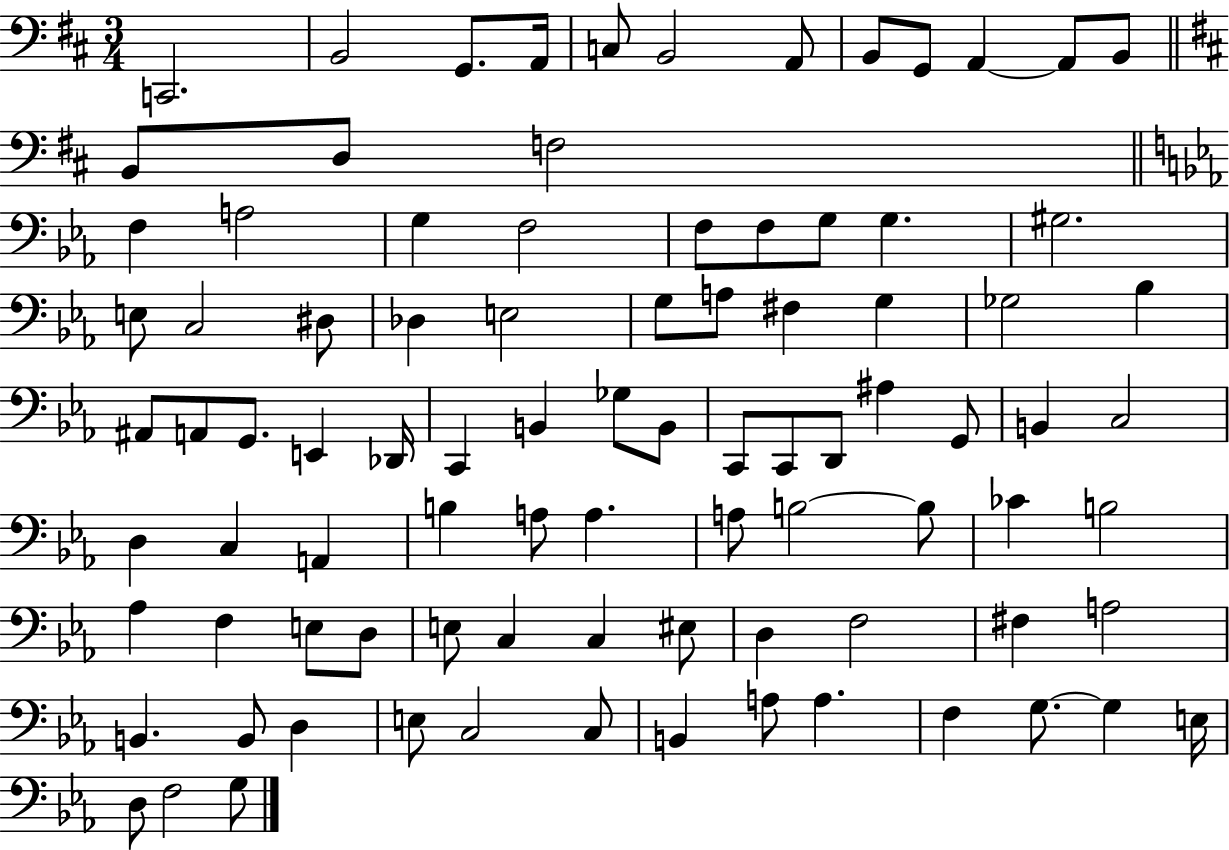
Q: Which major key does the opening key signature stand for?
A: D major